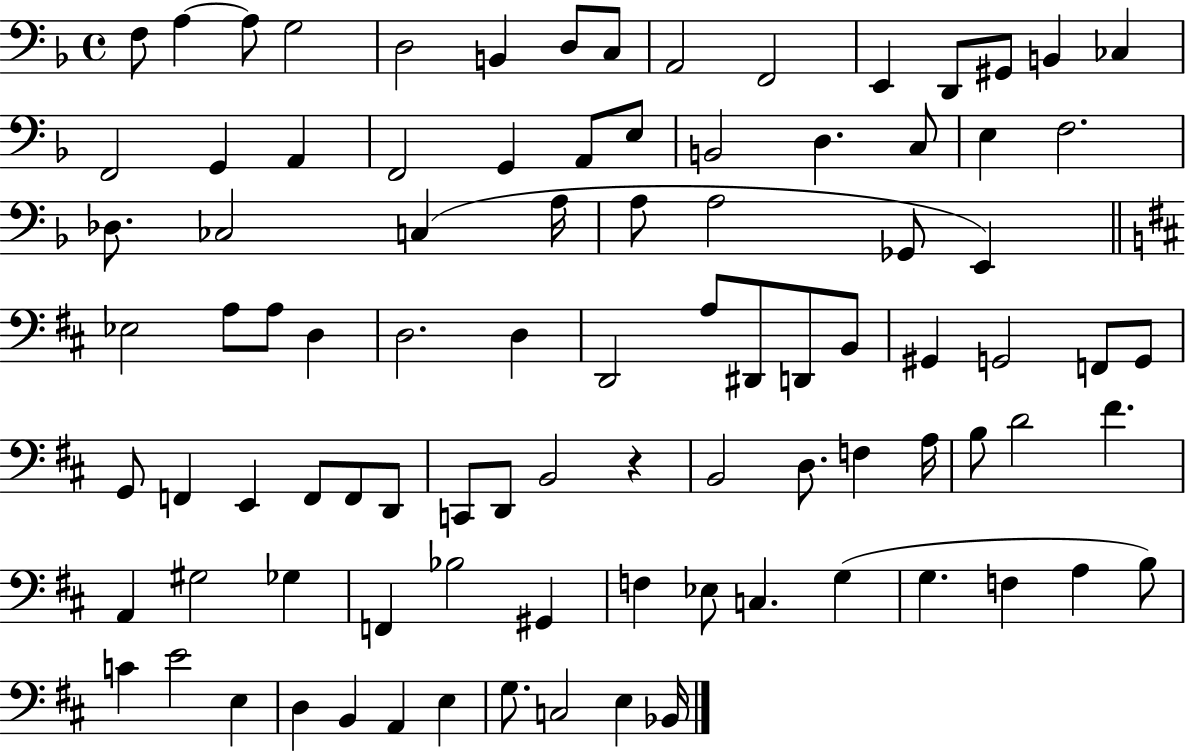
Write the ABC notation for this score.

X:1
T:
M:C
L:1/8
K:F clef=bass
F, A,2- A, G,4 | D,4 =B,,2 D, C, | A,,4 F,,4 | E,,2 D,, ^G,, =B,,2 _C,2 |
F,,4 G,,2 A,,2 | F,,4 G,,2 A,, E, | =B,,4 D,3 C, | E,2 F,6 |
_D,3/2 _C,4 (=C,2 A,/2 | A, A,4 _G,, E,,2) ||
K:Bm clef=bass
_E,4 A, A, D,2 | D,6 D,2 | D,,4 A, ^D,, =D,, B,, | ^G,,2 =G,,4 =F,, =G,, |
G,, =F,,2 E,,2 =F,, =F,, D,, | =C,, D,, B,,4 z2 | B,,4 D,3/2 =F,2 A,/2 | B, D4 F3 |
A,,2 ^G,4 _G,2 | =F,,2 _B,4 ^G,,2 | =F,2 _E, =C,3 (G,2 | G,3 =F,2 A,2 B,) |
=C2 E4 E,2 | D,2 B,,2 A,,2 E,2 | G,3/2 =C,4 E,2 _B,,/2 |]